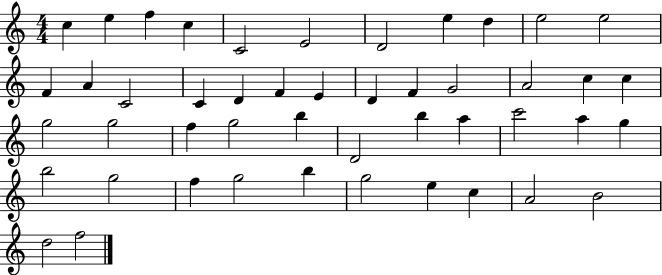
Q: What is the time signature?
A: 4/4